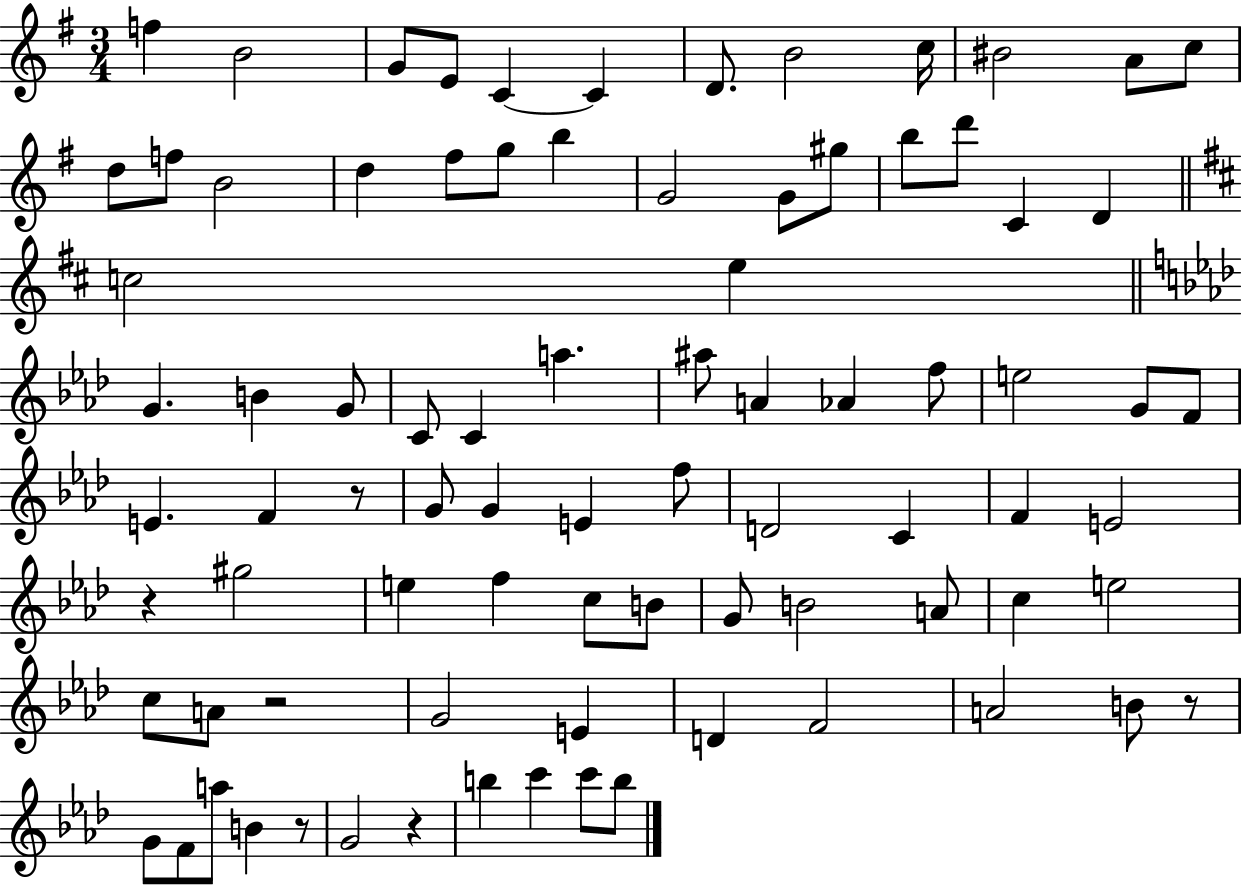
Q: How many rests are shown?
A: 6